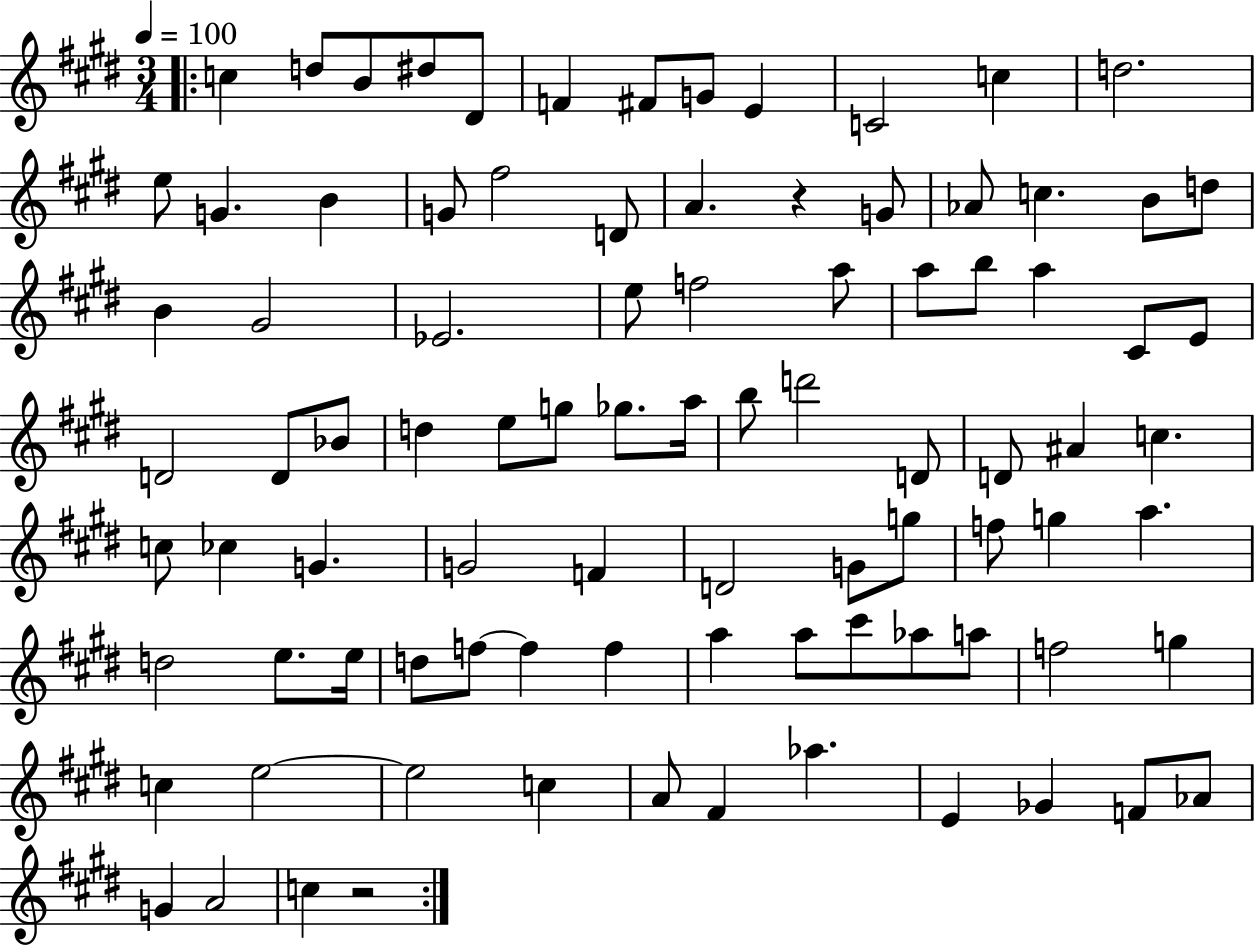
{
  \clef treble
  \numericTimeSignature
  \time 3/4
  \key e \major
  \tempo 4 = 100
  \repeat volta 2 { \bar ".|:" c''4 d''8 b'8 dis''8 dis'8 | f'4 fis'8 g'8 e'4 | c'2 c''4 | d''2. | \break e''8 g'4. b'4 | g'8 fis''2 d'8 | a'4. r4 g'8 | aes'8 c''4. b'8 d''8 | \break b'4 gis'2 | ees'2. | e''8 f''2 a''8 | a''8 b''8 a''4 cis'8 e'8 | \break d'2 d'8 bes'8 | d''4 e''8 g''8 ges''8. a''16 | b''8 d'''2 d'8 | d'8 ais'4 c''4. | \break c''8 ces''4 g'4. | g'2 f'4 | d'2 g'8 g''8 | f''8 g''4 a''4. | \break d''2 e''8. e''16 | d''8 f''8~ f''4 f''4 | a''4 a''8 cis'''8 aes''8 a''8 | f''2 g''4 | \break c''4 e''2~ | e''2 c''4 | a'8 fis'4 aes''4. | e'4 ges'4 f'8 aes'8 | \break g'4 a'2 | c''4 r2 | }
}